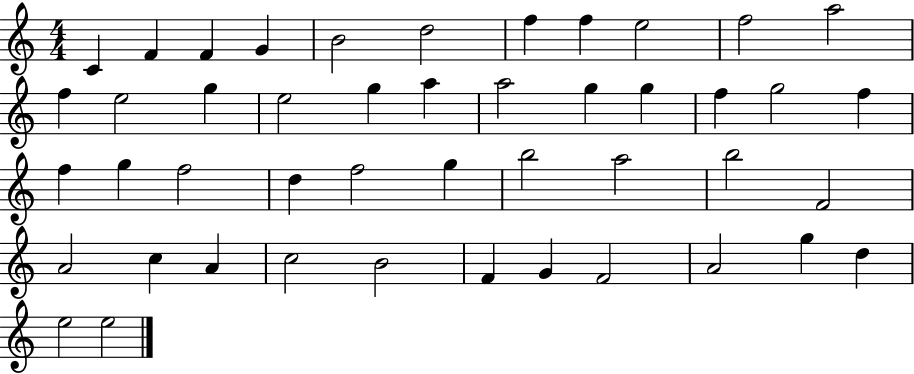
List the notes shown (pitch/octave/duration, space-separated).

C4/q F4/q F4/q G4/q B4/h D5/h F5/q F5/q E5/h F5/h A5/h F5/q E5/h G5/q E5/h G5/q A5/q A5/h G5/q G5/q F5/q G5/h F5/q F5/q G5/q F5/h D5/q F5/h G5/q B5/h A5/h B5/h F4/h A4/h C5/q A4/q C5/h B4/h F4/q G4/q F4/h A4/h G5/q D5/q E5/h E5/h